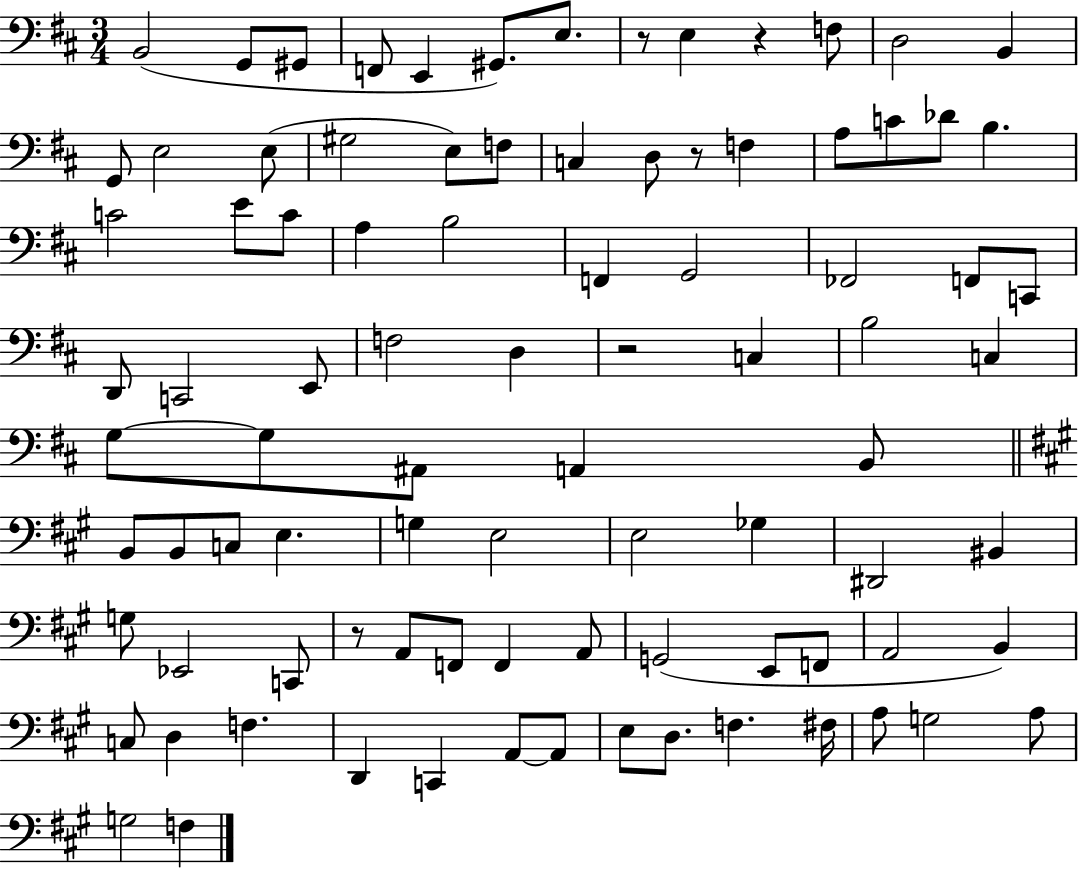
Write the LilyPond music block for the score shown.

{
  \clef bass
  \numericTimeSignature
  \time 3/4
  \key d \major
  b,2( g,8 gis,8 | f,8 e,4 gis,8.) e8. | r8 e4 r4 f8 | d2 b,4 | \break g,8 e2 e8( | gis2 e8) f8 | c4 d8 r8 f4 | a8 c'8 des'8 b4. | \break c'2 e'8 c'8 | a4 b2 | f,4 g,2 | fes,2 f,8 c,8 | \break d,8 c,2 e,8 | f2 d4 | r2 c4 | b2 c4 | \break g8~ g8 ais,8 a,4 b,8 | \bar "||" \break \key a \major b,8 b,8 c8 e4. | g4 e2 | e2 ges4 | dis,2 bis,4 | \break g8 ees,2 c,8 | r8 a,8 f,8 f,4 a,8 | g,2( e,8 f,8 | a,2 b,4) | \break c8 d4 f4. | d,4 c,4 a,8~ a,8 | e8 d8. f4. fis16 | a8 g2 a8 | \break g2 f4 | \bar "|."
}